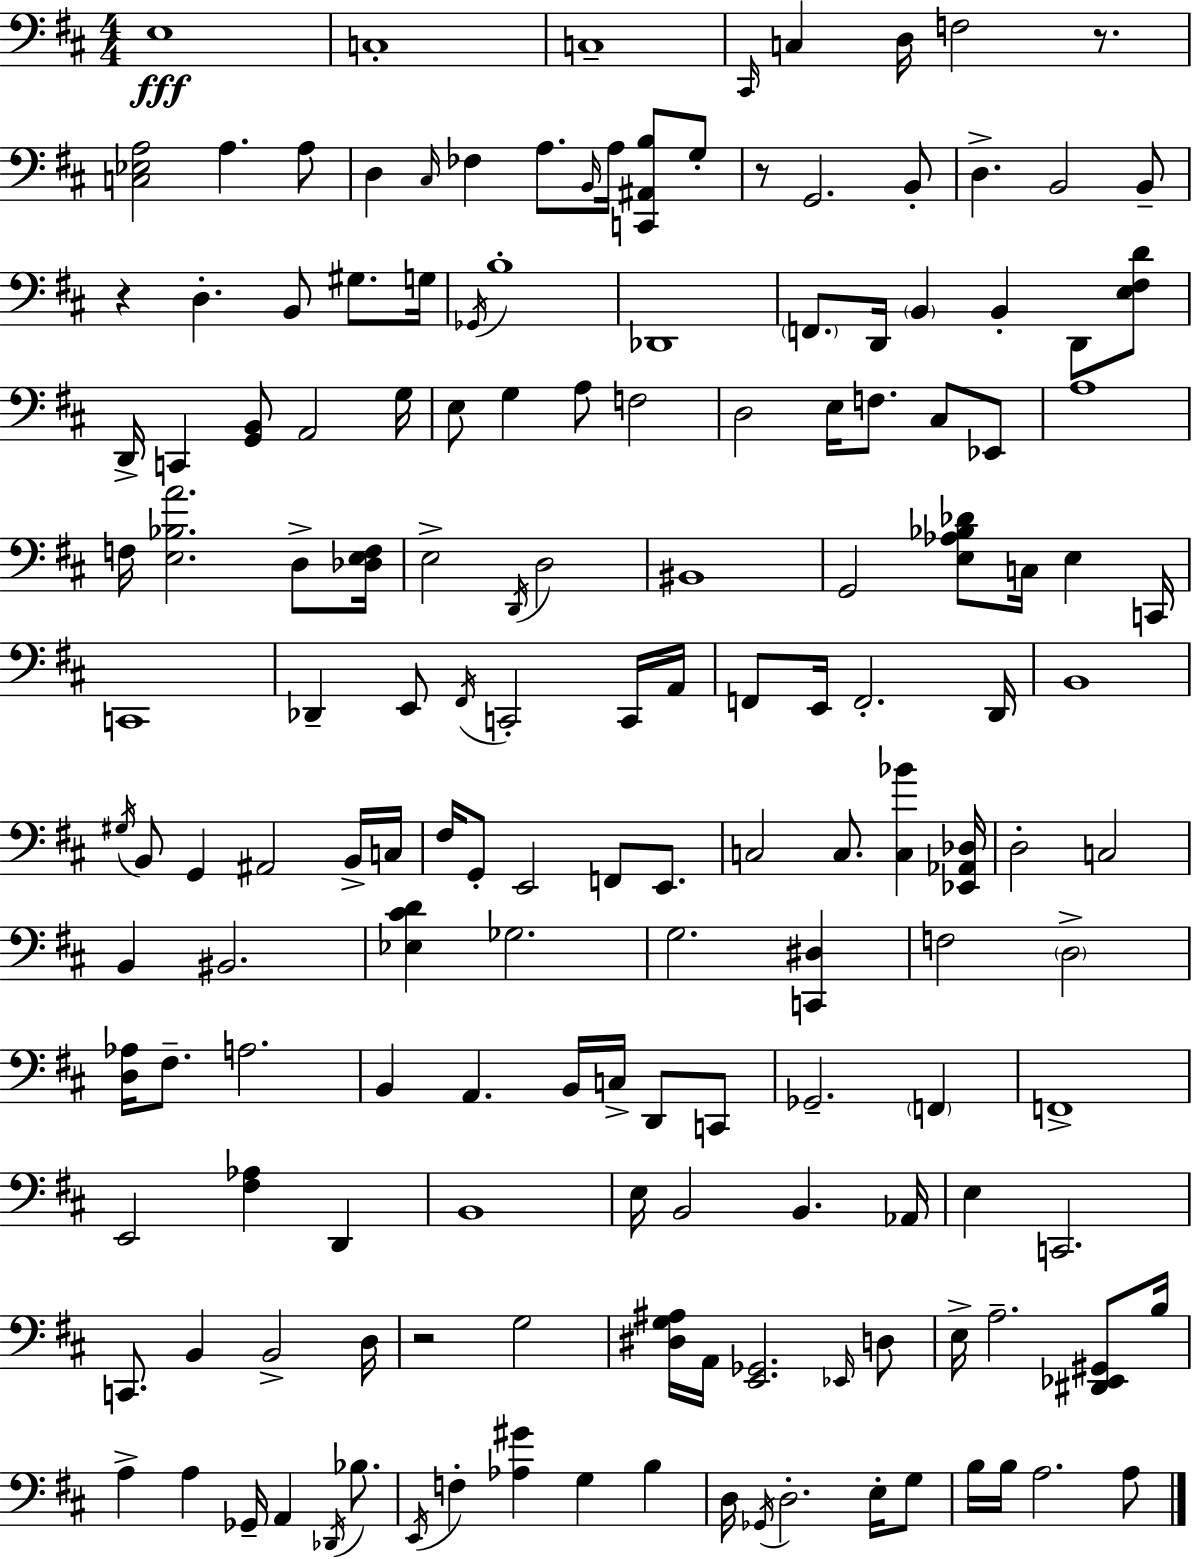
E3/w C3/w C3/w {C#2/s} C3/q D3/s F3/h R/e. [C3,Eb3,A3]/h A3/q. A3/e D3/q {C#3/s} Fb3/q A3/e. {B2/s} A3/s [C2,A#2,B3]/e G3/e R/e G2/h. B2/e D3/q. B2/h B2/e R/q D3/q. B2/e G#3/e. G3/s {Gb2/s} B3/w Db2/w F2/e. D2/s B2/q B2/q D2/e [E3,F#3,D4]/e D2/s C2/q [G2,B2]/e A2/h G3/s E3/e G3/q A3/e F3/h D3/h E3/s F3/e. C#3/e Eb2/e A3/w F3/s [E3,Bb3,A4]/h. D3/e [Db3,E3,F3]/s E3/h {D2/s} D3/h B#2/w G2/h [E3,Ab3,Bb3,Db4]/e C3/s E3/q C2/s C2/w Db2/q E2/e {F#2/s} C2/h C2/s A2/s F2/e E2/s F2/h. D2/s B2/w {G#3/s} B2/e G2/q A#2/h B2/s C3/s F#3/s G2/e E2/h F2/e E2/e. C3/h C3/e. [C3,Bb4]/q [Eb2,Ab2,Db3]/s D3/h C3/h B2/q B#2/h. [Eb3,C#4,D4]/q Gb3/h. G3/h. [C2,D#3]/q F3/h D3/h [D3,Ab3]/s F#3/e. A3/h. B2/q A2/q. B2/s C3/s D2/e C2/e Gb2/h. F2/q F2/w E2/h [F#3,Ab3]/q D2/q B2/w E3/s B2/h B2/q. Ab2/s E3/q C2/h. C2/e. B2/q B2/h D3/s R/h G3/h [D#3,G3,A#3]/s A2/s [E2,Gb2]/h. {Eb2/s} D3/e E3/s A3/h. [D#2,Eb2,G#2]/e B3/s A3/q A3/q Gb2/s A2/q {Db2/s} Bb3/e. {E2/s} F3/q [Ab3,G#4]/q G3/q B3/q D3/s {Gb2/s} D3/h. E3/s G3/e B3/s B3/s A3/h. A3/e